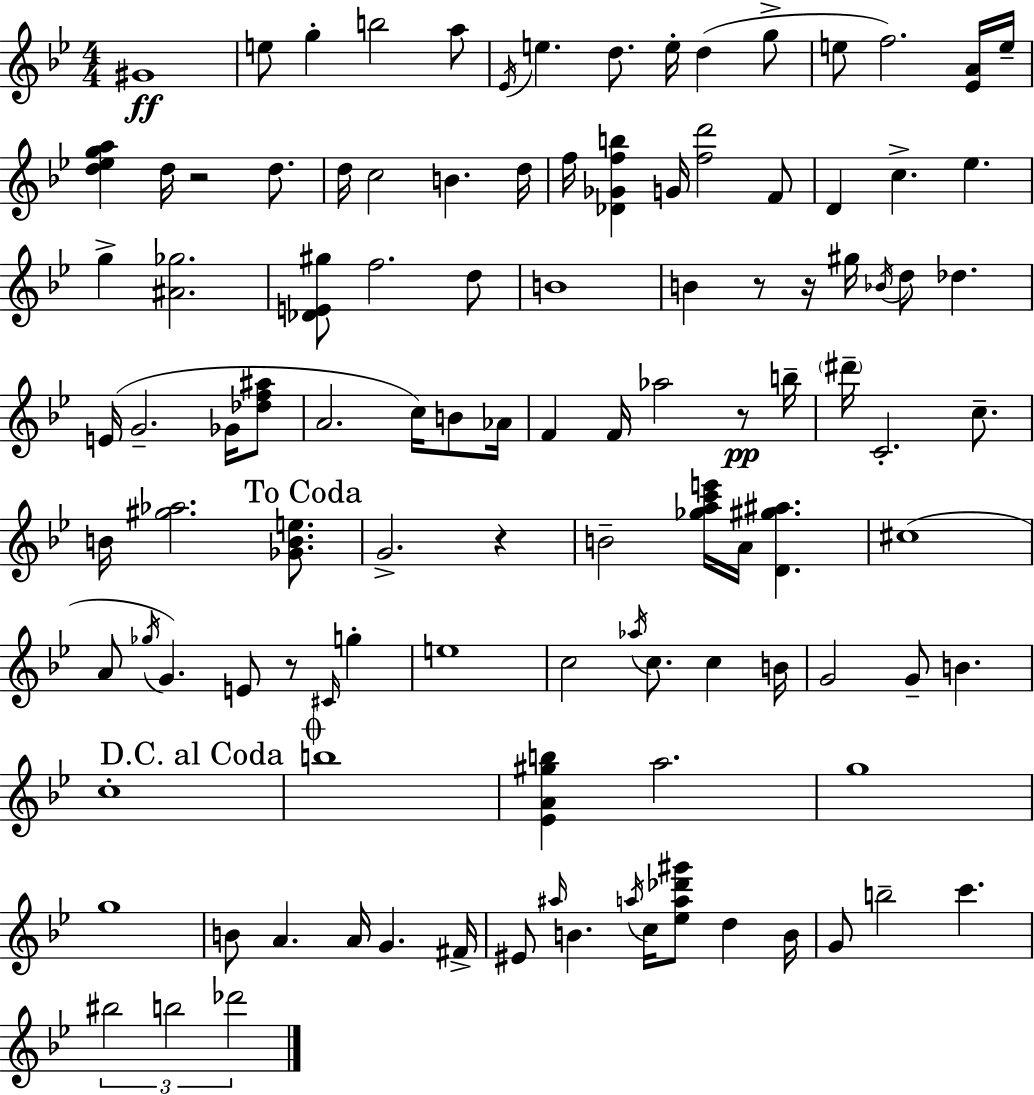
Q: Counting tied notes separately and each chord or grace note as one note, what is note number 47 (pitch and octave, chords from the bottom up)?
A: C5